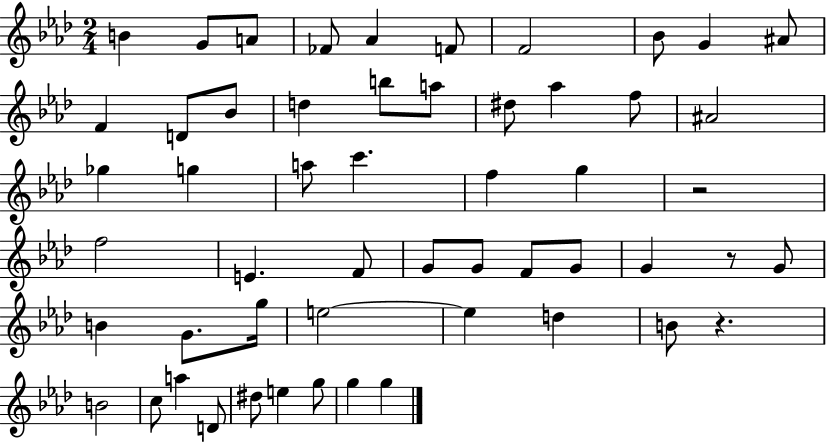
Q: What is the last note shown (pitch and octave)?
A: G5